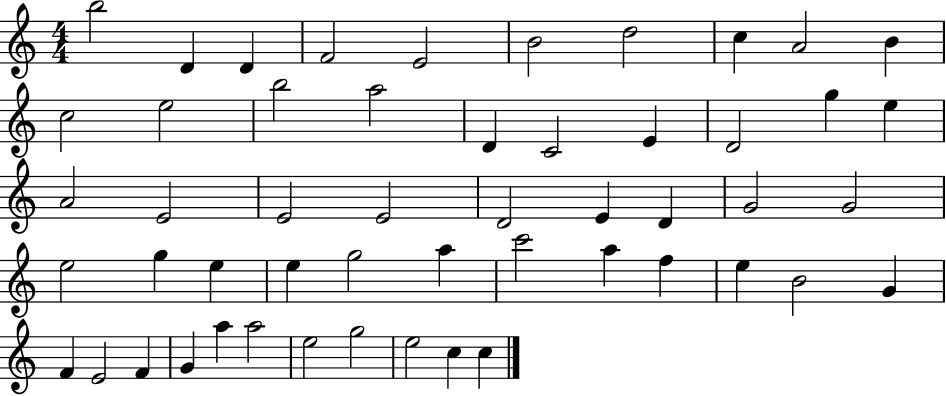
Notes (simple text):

B5/h D4/q D4/q F4/h E4/h B4/h D5/h C5/q A4/h B4/q C5/h E5/h B5/h A5/h D4/q C4/h E4/q D4/h G5/q E5/q A4/h E4/h E4/h E4/h D4/h E4/q D4/q G4/h G4/h E5/h G5/q E5/q E5/q G5/h A5/q C6/h A5/q F5/q E5/q B4/h G4/q F4/q E4/h F4/q G4/q A5/q A5/h E5/h G5/h E5/h C5/q C5/q